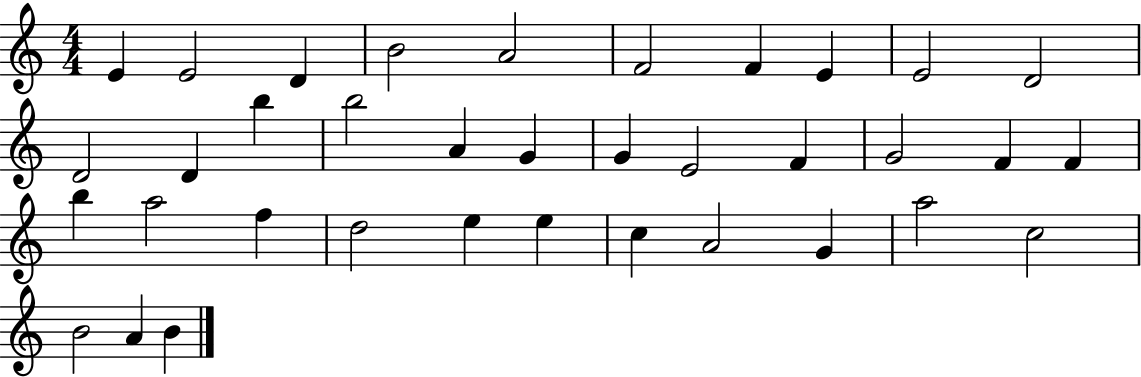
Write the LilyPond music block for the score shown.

{
  \clef treble
  \numericTimeSignature
  \time 4/4
  \key c \major
  e'4 e'2 d'4 | b'2 a'2 | f'2 f'4 e'4 | e'2 d'2 | \break d'2 d'4 b''4 | b''2 a'4 g'4 | g'4 e'2 f'4 | g'2 f'4 f'4 | \break b''4 a''2 f''4 | d''2 e''4 e''4 | c''4 a'2 g'4 | a''2 c''2 | \break b'2 a'4 b'4 | \bar "|."
}